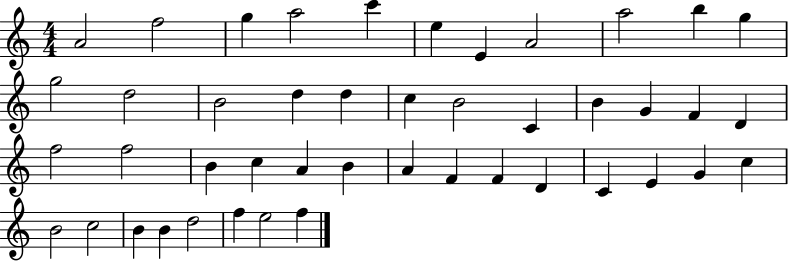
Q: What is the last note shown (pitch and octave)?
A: F5